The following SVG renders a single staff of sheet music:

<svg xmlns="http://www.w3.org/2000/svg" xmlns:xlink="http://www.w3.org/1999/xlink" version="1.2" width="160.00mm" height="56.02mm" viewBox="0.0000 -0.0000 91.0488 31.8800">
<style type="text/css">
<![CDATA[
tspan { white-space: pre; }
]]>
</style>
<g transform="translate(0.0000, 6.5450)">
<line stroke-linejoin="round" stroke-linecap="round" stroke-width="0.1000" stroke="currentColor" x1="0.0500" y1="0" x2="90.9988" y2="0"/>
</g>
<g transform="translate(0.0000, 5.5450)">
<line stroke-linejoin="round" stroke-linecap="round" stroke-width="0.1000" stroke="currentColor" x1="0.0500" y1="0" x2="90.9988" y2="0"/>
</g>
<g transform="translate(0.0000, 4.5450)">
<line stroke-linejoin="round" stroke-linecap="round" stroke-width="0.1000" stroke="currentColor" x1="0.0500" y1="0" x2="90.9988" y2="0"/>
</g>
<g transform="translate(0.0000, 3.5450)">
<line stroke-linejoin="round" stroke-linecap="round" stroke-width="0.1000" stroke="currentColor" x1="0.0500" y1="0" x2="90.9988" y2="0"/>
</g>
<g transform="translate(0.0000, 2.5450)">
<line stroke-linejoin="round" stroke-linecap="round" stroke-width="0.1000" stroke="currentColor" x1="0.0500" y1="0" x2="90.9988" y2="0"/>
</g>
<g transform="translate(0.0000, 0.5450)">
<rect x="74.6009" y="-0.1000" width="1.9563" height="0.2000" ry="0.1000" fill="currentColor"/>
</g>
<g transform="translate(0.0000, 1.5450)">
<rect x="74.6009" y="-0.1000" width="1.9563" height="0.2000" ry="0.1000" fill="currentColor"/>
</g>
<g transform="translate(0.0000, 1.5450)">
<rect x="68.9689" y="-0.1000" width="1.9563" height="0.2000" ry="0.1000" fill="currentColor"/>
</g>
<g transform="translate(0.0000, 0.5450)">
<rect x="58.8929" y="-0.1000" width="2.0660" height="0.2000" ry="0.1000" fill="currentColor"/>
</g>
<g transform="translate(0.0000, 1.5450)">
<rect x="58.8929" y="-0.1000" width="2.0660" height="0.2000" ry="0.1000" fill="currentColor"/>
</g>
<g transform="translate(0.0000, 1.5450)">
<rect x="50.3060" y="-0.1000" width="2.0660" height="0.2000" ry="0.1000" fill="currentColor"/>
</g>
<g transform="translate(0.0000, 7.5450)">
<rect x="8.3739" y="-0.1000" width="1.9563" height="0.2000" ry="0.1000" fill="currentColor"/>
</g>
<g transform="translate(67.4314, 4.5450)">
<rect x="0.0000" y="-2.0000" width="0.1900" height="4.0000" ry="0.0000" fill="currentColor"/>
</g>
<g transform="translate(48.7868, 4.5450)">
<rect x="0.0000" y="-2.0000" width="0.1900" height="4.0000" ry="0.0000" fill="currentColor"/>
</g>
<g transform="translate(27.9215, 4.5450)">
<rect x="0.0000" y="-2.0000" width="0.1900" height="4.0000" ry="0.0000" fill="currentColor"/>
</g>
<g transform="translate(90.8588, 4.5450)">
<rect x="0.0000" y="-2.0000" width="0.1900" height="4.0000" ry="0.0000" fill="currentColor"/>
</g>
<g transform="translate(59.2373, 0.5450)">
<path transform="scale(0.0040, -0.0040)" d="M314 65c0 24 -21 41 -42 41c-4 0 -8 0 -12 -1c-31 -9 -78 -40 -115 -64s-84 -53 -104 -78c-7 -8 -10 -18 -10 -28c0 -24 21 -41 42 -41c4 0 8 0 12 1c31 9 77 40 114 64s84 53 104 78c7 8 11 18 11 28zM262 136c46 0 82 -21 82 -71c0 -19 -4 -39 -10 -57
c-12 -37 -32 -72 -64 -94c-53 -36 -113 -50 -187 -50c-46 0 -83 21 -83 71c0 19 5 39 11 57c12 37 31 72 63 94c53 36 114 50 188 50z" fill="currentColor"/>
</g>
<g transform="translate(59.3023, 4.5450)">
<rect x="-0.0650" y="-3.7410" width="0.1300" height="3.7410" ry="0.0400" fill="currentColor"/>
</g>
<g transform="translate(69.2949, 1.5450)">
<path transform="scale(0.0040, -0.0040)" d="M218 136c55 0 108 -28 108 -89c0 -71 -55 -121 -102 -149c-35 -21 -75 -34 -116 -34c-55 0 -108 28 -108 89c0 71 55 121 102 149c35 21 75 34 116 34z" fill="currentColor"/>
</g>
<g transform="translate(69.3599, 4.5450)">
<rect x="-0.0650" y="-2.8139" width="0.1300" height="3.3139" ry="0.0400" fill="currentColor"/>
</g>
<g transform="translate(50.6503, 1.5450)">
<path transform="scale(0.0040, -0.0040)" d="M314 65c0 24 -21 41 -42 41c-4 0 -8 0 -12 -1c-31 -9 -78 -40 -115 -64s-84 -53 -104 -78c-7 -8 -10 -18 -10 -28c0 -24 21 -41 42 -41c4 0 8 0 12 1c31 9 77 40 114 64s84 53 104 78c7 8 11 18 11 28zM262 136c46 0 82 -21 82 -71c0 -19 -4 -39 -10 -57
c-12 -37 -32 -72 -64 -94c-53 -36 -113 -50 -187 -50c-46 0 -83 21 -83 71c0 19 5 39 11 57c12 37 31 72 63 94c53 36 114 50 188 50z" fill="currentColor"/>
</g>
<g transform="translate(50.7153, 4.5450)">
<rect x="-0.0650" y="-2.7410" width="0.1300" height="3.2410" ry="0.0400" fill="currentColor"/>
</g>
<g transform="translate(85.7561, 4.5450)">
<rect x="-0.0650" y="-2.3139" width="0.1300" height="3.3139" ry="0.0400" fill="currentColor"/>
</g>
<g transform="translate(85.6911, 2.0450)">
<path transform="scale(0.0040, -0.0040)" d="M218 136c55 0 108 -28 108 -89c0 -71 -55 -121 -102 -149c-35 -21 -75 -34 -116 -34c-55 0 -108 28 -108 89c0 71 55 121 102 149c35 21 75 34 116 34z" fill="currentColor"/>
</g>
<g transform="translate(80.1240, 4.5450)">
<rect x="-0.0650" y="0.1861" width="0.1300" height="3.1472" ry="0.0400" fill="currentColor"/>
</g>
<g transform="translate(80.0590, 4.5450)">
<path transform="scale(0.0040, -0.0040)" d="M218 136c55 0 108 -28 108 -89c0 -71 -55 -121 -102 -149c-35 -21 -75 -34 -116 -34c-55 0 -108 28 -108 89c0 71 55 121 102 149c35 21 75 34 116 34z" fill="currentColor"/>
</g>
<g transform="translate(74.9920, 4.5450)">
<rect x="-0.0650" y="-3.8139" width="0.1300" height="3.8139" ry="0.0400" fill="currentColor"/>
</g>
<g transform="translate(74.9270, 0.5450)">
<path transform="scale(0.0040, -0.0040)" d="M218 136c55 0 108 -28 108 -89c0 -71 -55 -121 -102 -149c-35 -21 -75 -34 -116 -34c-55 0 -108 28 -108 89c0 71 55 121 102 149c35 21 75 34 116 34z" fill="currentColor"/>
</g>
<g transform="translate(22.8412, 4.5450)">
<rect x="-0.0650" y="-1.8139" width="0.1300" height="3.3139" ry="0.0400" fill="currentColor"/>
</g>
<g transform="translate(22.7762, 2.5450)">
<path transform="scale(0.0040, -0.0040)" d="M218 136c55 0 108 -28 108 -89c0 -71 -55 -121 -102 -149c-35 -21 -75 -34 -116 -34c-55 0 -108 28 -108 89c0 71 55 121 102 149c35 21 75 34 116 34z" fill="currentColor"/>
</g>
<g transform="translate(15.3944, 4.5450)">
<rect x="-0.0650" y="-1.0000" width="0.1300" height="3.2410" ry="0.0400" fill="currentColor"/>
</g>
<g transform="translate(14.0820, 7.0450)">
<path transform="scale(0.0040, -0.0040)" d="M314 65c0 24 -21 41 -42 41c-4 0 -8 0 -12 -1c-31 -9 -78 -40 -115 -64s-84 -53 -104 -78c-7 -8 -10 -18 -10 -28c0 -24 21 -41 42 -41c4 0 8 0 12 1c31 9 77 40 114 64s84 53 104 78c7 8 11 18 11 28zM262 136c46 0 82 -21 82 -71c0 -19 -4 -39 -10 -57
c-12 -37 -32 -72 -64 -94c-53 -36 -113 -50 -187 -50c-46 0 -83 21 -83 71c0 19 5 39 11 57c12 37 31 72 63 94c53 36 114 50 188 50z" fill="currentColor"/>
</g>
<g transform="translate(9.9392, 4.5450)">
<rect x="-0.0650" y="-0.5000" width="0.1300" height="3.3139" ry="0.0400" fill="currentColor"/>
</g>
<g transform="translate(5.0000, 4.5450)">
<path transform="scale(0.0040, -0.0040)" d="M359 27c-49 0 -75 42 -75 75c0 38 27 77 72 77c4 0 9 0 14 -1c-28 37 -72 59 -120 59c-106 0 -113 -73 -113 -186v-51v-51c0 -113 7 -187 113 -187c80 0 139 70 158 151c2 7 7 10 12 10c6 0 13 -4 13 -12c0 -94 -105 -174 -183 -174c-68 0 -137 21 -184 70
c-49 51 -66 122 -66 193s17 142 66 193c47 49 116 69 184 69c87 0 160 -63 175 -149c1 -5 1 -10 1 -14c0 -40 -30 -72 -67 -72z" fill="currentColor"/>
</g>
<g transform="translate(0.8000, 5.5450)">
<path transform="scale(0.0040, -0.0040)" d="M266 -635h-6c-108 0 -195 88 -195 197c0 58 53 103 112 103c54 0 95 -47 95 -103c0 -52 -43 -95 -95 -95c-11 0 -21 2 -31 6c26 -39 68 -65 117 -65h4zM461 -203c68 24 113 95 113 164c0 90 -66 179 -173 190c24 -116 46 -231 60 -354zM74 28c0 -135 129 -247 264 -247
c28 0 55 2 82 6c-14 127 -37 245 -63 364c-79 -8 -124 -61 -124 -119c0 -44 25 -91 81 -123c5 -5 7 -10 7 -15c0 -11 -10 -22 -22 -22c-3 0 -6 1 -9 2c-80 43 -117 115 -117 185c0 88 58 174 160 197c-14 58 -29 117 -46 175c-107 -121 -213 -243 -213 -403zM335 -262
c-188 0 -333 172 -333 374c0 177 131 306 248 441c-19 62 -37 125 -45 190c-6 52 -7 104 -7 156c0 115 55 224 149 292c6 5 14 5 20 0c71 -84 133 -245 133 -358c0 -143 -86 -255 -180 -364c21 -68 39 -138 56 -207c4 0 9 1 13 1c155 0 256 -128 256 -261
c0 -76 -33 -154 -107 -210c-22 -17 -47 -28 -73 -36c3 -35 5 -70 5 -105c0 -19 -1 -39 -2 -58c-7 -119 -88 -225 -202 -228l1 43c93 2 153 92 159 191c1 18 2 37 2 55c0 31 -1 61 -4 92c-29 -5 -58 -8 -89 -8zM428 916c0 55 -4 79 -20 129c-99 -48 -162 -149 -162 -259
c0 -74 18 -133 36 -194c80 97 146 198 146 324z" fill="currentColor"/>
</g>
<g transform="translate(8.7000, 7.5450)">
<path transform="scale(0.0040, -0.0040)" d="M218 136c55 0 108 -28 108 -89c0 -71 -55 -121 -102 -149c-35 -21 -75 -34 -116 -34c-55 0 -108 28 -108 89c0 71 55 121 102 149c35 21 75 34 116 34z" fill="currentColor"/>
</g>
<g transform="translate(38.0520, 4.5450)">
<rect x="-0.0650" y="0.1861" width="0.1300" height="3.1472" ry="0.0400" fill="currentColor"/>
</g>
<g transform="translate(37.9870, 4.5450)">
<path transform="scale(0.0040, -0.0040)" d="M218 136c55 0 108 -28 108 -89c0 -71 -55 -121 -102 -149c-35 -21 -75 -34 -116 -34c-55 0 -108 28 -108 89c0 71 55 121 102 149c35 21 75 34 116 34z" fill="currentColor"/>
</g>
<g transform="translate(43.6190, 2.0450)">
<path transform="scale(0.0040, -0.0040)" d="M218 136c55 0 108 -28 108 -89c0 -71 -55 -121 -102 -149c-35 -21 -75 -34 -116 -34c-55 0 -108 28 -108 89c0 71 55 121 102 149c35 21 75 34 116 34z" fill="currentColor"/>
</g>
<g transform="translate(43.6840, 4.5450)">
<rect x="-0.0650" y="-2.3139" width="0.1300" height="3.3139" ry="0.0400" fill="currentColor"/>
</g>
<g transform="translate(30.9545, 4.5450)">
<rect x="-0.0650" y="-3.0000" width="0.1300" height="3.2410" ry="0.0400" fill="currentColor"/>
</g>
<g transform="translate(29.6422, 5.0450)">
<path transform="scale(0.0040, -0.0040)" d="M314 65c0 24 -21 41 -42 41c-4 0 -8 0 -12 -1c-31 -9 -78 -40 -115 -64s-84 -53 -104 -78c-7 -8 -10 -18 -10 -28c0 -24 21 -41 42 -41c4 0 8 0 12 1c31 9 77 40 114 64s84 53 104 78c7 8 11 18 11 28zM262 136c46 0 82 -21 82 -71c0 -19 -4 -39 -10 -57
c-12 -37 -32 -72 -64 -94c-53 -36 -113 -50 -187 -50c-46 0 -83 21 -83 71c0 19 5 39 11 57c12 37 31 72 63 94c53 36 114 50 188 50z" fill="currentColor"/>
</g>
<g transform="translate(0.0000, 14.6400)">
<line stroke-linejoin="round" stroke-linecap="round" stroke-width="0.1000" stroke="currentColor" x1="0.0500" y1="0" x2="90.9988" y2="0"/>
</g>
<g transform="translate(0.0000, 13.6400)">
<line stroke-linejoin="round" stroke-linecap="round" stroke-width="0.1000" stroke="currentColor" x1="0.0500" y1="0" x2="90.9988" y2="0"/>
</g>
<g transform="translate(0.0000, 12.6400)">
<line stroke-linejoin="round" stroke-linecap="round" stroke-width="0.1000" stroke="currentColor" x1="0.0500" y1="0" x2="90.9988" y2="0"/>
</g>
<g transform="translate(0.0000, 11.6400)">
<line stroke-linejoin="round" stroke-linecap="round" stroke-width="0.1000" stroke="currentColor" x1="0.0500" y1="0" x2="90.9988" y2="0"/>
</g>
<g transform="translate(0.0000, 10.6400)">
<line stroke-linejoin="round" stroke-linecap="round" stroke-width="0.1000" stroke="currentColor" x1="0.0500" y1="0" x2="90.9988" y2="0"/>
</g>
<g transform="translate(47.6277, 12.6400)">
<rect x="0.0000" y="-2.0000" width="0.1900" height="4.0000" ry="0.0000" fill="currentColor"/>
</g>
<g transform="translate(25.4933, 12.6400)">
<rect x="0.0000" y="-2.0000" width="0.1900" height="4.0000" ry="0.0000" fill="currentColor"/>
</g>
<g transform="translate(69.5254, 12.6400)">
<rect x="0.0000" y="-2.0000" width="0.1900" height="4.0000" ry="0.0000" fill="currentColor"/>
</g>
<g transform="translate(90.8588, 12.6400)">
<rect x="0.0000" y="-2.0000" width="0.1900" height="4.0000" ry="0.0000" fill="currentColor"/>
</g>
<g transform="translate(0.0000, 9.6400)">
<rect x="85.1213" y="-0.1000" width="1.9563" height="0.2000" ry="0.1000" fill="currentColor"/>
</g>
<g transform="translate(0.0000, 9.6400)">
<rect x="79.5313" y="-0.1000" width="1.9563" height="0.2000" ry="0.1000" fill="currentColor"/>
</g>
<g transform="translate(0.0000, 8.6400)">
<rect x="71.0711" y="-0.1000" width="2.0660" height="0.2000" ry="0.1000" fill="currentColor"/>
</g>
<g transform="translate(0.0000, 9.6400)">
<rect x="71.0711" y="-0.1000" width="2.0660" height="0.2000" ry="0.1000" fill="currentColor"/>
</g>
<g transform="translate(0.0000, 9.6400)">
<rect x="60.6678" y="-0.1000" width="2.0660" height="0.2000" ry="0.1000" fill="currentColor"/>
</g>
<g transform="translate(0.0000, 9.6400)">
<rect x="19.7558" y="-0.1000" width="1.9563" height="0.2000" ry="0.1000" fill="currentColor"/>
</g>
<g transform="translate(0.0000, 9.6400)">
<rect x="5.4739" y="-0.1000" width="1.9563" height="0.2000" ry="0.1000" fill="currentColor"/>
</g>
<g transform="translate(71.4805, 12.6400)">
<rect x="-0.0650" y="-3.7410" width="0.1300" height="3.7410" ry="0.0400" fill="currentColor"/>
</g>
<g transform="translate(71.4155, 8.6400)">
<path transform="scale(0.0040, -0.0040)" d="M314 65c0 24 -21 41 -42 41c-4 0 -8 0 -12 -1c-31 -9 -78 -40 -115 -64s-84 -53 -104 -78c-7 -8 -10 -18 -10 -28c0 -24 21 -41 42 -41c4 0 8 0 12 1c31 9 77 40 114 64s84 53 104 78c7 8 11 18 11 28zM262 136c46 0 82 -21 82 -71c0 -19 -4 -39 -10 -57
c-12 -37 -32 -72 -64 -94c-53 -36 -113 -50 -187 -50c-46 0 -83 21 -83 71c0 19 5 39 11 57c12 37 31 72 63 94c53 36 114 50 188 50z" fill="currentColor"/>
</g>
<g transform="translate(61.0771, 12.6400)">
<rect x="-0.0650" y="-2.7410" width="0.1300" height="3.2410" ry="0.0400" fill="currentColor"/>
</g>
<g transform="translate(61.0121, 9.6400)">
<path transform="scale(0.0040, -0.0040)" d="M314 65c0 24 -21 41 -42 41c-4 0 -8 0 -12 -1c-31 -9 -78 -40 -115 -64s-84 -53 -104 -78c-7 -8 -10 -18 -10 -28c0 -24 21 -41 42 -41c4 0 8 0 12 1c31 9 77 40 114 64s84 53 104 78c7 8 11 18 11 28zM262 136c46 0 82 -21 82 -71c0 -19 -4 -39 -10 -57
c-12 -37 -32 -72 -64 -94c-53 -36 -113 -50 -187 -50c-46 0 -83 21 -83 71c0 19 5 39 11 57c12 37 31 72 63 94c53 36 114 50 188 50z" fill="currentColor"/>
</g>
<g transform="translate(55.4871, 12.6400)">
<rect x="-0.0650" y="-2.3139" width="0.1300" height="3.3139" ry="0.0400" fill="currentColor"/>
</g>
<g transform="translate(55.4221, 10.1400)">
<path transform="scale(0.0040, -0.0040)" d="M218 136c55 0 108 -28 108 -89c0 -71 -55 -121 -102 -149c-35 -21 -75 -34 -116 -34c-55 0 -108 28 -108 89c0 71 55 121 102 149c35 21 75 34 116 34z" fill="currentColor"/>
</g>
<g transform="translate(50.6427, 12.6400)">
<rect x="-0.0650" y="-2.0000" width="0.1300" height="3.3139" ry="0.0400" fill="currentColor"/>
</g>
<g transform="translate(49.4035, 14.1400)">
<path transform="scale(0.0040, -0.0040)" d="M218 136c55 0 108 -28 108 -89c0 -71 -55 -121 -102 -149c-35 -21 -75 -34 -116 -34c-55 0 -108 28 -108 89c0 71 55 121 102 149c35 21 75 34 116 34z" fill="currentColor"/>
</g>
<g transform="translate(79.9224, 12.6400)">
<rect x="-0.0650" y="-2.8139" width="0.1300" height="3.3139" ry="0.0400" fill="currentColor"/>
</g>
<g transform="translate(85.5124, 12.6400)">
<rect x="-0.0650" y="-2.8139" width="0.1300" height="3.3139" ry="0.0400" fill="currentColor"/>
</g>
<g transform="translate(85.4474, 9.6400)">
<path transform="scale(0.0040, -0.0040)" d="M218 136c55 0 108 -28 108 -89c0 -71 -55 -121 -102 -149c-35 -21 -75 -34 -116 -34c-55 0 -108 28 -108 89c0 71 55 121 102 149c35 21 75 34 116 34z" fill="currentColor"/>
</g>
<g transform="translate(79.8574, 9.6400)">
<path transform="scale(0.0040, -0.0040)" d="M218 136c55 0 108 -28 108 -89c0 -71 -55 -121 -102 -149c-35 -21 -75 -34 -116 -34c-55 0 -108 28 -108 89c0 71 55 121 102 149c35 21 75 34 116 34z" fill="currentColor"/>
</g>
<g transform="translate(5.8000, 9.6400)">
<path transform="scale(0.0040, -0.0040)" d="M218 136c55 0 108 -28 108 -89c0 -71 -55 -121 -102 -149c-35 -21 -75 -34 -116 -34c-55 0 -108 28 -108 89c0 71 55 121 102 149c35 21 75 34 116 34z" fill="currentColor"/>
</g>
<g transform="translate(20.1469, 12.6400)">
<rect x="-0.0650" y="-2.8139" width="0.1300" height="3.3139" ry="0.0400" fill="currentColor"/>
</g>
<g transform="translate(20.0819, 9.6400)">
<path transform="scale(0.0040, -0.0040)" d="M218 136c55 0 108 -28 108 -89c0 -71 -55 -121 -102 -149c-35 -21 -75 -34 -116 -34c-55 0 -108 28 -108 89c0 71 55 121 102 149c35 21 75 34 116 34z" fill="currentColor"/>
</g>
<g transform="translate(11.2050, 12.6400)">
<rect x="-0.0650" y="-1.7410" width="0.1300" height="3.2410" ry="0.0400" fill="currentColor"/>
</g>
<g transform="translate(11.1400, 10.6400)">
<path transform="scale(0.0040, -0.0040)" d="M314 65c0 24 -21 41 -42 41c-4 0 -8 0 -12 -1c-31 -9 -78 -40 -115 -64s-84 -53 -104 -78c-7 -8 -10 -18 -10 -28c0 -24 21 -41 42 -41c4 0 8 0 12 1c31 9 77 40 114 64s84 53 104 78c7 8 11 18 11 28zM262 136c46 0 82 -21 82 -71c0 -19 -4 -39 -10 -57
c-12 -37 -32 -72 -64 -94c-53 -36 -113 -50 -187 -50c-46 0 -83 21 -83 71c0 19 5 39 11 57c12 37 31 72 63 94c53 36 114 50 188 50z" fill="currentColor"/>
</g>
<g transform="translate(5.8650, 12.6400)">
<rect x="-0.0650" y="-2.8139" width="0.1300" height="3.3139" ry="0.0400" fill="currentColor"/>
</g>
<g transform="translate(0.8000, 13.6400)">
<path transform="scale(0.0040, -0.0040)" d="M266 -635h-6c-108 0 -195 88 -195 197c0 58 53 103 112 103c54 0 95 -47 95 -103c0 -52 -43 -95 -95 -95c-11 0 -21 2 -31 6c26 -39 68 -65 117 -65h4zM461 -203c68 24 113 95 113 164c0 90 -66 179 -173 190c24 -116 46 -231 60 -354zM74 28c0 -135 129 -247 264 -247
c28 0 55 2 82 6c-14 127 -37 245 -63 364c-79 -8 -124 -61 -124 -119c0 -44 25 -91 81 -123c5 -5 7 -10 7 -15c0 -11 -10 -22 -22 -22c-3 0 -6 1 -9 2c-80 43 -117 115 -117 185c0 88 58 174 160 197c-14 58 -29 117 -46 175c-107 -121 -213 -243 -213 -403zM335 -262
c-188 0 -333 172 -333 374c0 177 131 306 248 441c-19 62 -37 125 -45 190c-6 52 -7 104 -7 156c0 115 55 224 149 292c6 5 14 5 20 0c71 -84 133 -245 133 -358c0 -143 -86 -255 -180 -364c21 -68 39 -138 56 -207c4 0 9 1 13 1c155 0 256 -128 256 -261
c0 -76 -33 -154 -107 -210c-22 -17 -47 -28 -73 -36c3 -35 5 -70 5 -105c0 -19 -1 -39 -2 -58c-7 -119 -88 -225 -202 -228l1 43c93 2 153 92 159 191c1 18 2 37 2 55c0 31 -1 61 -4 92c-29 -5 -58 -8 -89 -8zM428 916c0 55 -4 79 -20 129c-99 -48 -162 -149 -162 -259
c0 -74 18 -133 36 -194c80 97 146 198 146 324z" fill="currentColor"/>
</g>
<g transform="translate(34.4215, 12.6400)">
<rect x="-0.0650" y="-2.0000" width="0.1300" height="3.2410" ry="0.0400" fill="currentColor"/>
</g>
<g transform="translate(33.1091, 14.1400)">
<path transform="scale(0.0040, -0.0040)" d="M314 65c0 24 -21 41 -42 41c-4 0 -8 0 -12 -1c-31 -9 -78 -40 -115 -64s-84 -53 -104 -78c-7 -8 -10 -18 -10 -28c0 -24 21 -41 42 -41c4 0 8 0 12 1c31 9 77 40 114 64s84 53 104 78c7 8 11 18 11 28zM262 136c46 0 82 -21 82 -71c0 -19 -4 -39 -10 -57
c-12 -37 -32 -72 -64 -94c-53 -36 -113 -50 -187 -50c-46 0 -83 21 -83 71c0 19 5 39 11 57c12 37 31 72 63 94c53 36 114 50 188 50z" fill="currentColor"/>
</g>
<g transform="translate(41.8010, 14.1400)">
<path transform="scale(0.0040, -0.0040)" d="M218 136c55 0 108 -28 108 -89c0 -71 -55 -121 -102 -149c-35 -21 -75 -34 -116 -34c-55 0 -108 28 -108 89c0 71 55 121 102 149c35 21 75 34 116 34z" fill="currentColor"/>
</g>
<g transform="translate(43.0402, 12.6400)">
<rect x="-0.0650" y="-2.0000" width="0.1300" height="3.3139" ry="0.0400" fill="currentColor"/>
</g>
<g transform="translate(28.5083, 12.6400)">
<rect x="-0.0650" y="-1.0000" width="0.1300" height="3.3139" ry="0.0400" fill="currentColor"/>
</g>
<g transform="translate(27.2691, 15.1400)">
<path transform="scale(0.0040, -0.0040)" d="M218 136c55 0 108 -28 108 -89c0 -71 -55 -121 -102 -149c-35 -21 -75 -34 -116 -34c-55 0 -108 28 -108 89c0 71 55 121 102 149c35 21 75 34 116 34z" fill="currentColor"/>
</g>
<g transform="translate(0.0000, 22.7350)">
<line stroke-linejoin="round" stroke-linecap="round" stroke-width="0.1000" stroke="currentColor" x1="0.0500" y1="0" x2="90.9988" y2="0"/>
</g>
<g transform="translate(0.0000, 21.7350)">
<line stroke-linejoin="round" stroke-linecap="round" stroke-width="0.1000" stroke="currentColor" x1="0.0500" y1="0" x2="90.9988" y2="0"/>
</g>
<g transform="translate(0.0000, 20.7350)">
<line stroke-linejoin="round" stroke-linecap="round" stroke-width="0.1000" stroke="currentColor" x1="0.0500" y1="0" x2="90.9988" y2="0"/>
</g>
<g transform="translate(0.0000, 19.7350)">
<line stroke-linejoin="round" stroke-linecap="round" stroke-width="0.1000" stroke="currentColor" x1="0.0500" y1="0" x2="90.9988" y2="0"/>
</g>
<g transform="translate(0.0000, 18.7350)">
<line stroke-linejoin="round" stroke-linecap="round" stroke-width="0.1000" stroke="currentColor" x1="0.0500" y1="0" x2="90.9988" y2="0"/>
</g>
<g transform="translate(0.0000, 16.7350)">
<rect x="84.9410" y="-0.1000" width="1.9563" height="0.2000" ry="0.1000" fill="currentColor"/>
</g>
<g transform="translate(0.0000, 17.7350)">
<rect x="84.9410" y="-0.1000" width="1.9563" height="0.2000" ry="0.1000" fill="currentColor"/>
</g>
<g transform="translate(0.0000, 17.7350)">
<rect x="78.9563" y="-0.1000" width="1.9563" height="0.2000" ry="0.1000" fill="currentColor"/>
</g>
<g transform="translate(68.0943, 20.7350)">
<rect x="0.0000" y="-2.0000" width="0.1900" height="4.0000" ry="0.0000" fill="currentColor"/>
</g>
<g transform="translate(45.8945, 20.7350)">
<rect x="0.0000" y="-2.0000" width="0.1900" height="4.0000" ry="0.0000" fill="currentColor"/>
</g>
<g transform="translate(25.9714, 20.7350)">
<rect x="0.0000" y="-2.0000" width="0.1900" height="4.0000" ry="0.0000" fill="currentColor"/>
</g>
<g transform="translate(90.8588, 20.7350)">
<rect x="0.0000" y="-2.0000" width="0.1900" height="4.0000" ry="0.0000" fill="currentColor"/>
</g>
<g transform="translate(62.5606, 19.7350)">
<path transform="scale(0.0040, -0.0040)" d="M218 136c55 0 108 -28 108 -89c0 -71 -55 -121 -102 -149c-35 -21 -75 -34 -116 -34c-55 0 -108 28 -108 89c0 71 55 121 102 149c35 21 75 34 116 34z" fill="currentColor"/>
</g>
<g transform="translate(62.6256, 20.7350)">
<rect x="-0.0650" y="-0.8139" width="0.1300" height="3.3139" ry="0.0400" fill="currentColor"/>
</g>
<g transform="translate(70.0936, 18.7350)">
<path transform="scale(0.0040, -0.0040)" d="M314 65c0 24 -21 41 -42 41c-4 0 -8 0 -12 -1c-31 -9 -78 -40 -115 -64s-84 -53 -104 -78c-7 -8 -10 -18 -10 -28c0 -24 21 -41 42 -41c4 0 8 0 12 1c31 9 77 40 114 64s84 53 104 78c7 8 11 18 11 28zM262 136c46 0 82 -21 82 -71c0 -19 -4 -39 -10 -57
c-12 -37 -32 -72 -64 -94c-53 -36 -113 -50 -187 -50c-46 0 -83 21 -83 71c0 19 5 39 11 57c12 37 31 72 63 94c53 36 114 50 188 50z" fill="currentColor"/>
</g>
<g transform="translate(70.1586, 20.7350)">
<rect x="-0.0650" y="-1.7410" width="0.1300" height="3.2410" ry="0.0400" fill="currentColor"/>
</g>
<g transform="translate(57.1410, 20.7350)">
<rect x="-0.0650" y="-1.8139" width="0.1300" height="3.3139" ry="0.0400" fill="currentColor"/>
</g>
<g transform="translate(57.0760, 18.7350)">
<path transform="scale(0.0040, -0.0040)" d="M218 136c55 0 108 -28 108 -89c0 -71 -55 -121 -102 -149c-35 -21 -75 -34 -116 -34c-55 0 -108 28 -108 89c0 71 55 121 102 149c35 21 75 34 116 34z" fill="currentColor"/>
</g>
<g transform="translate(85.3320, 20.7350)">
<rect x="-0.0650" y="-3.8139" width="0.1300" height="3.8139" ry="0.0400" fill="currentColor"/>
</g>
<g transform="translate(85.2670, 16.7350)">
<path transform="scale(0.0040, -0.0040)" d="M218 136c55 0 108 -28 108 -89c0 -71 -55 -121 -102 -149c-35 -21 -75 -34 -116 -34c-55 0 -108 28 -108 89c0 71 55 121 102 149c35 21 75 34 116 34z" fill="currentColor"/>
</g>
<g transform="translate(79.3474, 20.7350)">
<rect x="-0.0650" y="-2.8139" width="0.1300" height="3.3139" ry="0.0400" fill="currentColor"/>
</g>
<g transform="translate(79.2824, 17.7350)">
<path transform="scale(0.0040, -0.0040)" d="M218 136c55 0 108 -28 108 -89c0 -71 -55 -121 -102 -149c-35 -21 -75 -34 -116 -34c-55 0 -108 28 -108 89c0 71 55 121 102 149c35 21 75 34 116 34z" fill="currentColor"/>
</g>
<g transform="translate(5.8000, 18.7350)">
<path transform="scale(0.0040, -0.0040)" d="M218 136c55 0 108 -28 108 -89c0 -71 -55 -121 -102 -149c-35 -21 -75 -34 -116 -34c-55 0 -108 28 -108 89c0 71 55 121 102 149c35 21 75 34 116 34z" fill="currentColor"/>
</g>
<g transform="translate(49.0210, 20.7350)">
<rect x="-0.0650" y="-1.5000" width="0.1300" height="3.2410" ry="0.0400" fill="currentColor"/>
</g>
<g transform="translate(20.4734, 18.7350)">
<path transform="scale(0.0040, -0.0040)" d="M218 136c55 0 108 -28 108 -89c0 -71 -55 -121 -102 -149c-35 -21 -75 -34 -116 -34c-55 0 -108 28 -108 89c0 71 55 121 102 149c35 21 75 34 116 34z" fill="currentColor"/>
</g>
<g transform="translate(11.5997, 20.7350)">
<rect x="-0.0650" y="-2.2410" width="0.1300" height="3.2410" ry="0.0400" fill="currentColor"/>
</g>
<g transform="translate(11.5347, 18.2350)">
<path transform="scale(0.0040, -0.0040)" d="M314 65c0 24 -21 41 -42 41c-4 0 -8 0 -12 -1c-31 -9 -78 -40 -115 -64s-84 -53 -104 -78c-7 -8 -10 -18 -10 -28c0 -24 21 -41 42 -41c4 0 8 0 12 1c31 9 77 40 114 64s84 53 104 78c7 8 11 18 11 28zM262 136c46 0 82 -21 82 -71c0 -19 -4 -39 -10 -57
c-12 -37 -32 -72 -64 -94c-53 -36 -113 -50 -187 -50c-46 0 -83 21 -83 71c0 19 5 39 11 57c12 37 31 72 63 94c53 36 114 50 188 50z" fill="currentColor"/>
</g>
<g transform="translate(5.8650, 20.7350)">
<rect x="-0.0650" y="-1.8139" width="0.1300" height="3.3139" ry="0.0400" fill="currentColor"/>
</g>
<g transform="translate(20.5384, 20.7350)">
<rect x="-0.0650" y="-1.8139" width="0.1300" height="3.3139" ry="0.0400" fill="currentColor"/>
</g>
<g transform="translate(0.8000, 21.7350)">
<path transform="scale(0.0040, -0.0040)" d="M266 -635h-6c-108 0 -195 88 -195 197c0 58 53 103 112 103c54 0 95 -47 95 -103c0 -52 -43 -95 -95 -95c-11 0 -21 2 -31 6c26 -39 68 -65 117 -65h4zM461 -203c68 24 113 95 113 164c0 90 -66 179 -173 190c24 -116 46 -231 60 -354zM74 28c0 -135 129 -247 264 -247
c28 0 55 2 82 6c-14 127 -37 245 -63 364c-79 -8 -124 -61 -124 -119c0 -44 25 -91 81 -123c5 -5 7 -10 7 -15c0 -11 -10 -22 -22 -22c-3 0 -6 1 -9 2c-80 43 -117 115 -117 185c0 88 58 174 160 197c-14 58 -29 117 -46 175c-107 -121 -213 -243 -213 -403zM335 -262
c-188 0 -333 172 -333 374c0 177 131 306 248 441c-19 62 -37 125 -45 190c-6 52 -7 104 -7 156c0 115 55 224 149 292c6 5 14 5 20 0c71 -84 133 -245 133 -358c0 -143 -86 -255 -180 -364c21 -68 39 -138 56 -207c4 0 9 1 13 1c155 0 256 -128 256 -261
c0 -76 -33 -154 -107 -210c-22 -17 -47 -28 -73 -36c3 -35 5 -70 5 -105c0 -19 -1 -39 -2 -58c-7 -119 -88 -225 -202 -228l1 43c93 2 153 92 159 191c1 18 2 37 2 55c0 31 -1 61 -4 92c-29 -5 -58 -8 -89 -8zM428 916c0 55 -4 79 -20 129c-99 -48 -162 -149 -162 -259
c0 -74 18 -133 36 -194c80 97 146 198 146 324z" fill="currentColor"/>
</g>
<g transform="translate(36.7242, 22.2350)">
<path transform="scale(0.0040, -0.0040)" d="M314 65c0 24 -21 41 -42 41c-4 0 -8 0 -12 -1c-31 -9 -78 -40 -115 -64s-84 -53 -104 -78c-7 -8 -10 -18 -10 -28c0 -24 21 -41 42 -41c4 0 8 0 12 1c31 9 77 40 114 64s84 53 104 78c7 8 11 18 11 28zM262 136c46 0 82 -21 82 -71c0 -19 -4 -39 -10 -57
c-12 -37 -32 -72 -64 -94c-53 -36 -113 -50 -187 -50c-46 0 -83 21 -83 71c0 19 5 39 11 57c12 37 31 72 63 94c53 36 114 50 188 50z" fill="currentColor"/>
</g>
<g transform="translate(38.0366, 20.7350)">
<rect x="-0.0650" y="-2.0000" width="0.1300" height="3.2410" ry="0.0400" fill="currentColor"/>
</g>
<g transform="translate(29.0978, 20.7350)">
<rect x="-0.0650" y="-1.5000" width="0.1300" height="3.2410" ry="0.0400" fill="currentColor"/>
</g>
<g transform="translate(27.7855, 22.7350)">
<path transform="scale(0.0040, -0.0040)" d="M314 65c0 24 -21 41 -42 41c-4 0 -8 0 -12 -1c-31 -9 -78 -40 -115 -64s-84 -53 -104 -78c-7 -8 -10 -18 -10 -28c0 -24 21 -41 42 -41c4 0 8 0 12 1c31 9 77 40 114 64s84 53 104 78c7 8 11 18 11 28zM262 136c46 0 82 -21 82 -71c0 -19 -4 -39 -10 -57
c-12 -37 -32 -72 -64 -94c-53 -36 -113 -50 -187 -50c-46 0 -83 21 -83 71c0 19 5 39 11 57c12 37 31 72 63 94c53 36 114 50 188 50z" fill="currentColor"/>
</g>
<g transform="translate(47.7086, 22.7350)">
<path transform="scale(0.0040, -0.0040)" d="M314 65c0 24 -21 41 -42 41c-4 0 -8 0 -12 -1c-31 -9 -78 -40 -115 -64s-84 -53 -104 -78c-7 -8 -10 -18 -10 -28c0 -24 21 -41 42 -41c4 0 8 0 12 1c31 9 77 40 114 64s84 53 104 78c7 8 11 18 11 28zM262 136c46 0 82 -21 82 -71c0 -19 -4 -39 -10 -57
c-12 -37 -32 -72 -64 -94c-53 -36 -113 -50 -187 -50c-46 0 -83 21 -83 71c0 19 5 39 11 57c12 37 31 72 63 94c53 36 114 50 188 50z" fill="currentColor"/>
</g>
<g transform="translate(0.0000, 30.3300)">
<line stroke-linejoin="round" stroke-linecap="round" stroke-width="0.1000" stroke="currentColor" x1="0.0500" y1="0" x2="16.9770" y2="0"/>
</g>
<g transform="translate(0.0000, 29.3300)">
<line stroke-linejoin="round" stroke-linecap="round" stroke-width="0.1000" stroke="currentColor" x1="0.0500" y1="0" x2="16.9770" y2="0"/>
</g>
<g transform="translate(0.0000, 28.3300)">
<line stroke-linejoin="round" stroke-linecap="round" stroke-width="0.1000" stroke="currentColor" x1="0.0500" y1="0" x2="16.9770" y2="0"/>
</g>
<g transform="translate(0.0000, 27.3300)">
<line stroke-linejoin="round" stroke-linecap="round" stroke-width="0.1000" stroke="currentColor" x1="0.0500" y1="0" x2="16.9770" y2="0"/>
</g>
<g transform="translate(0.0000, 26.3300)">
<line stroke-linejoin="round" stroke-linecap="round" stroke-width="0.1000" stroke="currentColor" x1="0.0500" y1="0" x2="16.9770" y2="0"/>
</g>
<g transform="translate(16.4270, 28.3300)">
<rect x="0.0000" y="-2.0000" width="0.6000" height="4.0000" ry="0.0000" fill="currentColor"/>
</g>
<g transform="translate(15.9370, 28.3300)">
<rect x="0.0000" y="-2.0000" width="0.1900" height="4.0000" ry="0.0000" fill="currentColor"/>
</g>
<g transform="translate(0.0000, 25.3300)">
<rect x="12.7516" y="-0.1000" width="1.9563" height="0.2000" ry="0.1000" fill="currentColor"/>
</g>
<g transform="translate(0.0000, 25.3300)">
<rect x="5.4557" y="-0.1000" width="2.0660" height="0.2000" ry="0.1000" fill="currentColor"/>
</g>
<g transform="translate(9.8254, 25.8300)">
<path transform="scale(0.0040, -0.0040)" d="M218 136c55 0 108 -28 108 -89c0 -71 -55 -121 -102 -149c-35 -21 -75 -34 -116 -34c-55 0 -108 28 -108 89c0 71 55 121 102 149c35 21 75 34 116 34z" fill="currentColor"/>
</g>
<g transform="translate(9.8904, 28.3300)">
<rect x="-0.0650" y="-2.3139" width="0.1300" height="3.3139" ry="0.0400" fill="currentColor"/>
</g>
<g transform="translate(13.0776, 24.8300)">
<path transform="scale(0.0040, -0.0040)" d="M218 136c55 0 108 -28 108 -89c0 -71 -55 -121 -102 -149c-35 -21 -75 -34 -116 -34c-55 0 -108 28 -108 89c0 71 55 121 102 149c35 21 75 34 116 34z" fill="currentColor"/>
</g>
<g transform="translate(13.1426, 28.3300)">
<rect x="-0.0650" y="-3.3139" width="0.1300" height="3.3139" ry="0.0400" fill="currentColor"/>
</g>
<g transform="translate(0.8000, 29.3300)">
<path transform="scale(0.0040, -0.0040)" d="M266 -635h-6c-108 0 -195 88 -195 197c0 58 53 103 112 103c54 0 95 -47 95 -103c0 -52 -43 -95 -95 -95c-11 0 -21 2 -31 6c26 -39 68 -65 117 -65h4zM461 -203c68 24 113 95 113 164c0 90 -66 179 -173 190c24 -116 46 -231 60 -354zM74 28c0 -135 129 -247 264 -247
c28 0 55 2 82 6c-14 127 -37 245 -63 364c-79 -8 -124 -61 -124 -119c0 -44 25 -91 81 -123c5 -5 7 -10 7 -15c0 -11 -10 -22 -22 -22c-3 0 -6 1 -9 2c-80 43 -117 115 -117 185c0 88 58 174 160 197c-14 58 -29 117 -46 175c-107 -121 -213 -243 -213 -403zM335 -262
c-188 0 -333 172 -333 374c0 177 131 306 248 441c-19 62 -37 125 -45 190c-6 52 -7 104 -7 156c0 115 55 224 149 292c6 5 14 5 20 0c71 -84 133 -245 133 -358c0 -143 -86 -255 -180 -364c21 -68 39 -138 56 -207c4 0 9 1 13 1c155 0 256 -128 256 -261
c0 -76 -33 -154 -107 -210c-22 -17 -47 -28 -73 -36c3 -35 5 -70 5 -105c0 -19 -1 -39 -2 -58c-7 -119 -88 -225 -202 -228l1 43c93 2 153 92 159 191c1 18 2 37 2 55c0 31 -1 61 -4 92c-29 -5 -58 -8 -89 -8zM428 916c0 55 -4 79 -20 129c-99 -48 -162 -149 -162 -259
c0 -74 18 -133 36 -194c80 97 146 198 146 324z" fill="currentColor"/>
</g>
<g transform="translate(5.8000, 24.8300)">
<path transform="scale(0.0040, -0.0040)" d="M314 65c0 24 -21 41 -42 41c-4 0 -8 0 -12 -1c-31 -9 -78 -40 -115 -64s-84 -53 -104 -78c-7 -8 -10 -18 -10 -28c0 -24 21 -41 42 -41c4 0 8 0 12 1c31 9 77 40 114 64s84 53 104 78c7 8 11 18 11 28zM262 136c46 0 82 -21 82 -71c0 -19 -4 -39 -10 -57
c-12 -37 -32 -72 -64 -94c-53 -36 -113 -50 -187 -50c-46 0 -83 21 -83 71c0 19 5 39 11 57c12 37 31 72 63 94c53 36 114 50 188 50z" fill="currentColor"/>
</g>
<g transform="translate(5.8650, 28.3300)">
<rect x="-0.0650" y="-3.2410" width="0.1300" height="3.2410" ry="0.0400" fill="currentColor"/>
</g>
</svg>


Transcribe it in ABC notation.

X:1
T:
M:C
L:1/8
K:C
C2 D4 f2 | A4 B2 g2 | a4 c'4 | a2 c'2 B2 g2 |
a2 f4 a2 | D2 F4 F2 | F2 g2 a4 | c'4 a2 a2 |
f2 g4 f2 | E4 F4 | E4 f2 d2 | f4 a2 c'2 |
b4 g2 b2 |]